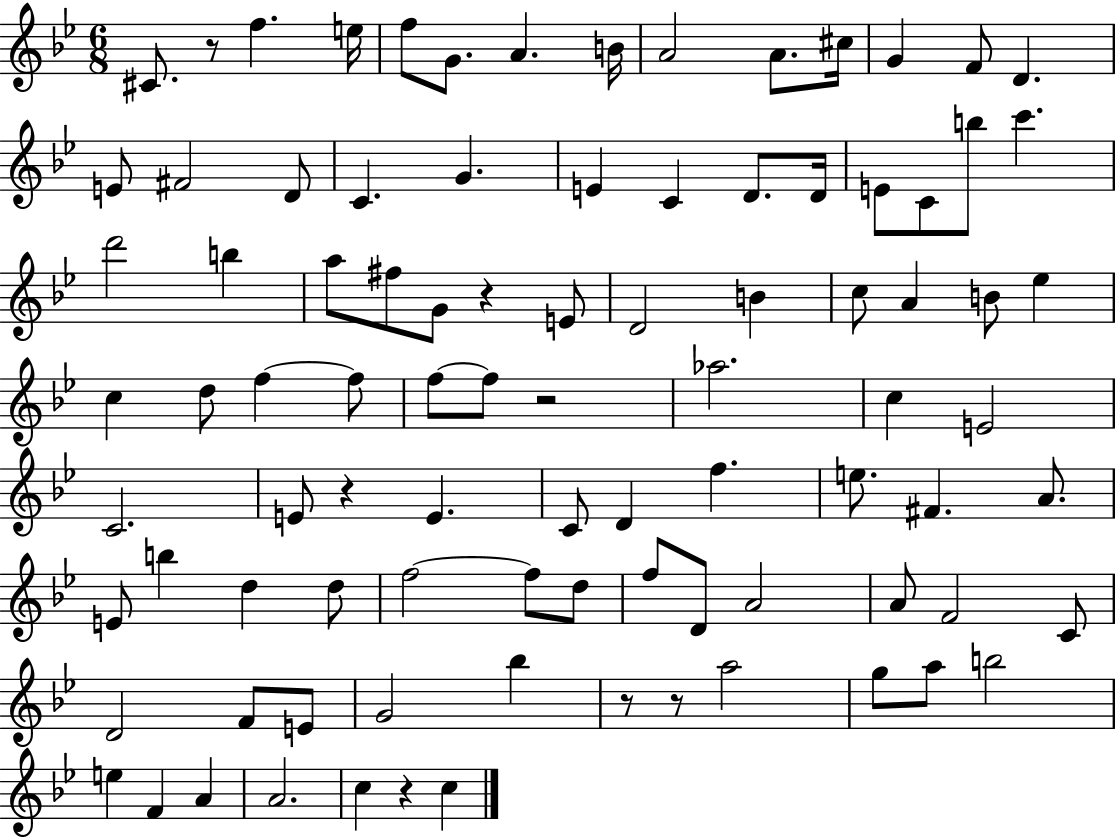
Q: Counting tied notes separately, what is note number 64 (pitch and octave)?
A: F5